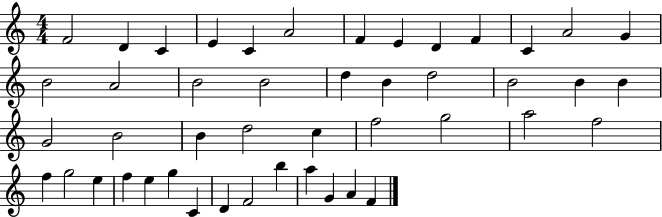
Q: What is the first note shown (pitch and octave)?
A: F4